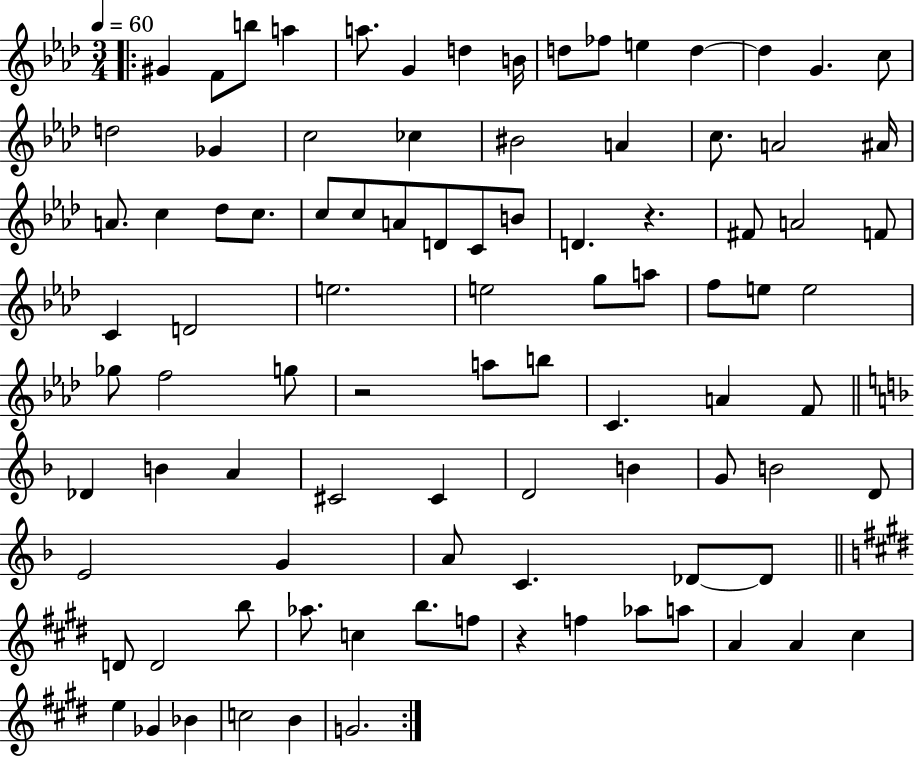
G#4/q F4/e B5/e A5/q A5/e. G4/q D5/q B4/s D5/e Fb5/e E5/q D5/q D5/q G4/q. C5/e D5/h Gb4/q C5/h Cb5/q B#4/h A4/q C5/e. A4/h A#4/s A4/e. C5/q Db5/e C5/e. C5/e C5/e A4/e D4/e C4/e B4/e D4/q. R/q. F#4/e A4/h F4/e C4/q D4/h E5/h. E5/h G5/e A5/e F5/e E5/e E5/h Gb5/e F5/h G5/e R/h A5/e B5/e C4/q. A4/q F4/e Db4/q B4/q A4/q C#4/h C#4/q D4/h B4/q G4/e B4/h D4/e E4/h G4/q A4/e C4/q. Db4/e Db4/e D4/e D4/h B5/e Ab5/e. C5/q B5/e. F5/e R/q F5/q Ab5/e A5/e A4/q A4/q C#5/q E5/q Gb4/q Bb4/q C5/h B4/q G4/h.